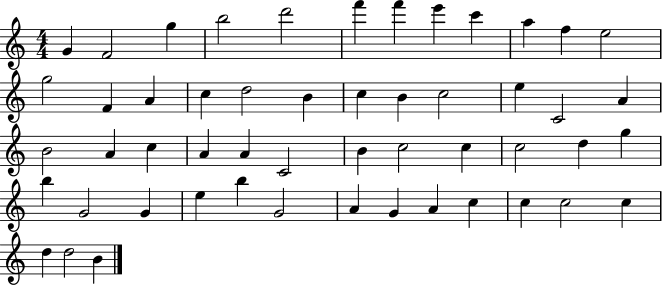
{
  \clef treble
  \numericTimeSignature
  \time 4/4
  \key c \major
  g'4 f'2 g''4 | b''2 d'''2 | f'''4 f'''4 e'''4 c'''4 | a''4 f''4 e''2 | \break g''2 f'4 a'4 | c''4 d''2 b'4 | c''4 b'4 c''2 | e''4 c'2 a'4 | \break b'2 a'4 c''4 | a'4 a'4 c'2 | b'4 c''2 c''4 | c''2 d''4 g''4 | \break b''4 g'2 g'4 | e''4 b''4 g'2 | a'4 g'4 a'4 c''4 | c''4 c''2 c''4 | \break d''4 d''2 b'4 | \bar "|."
}